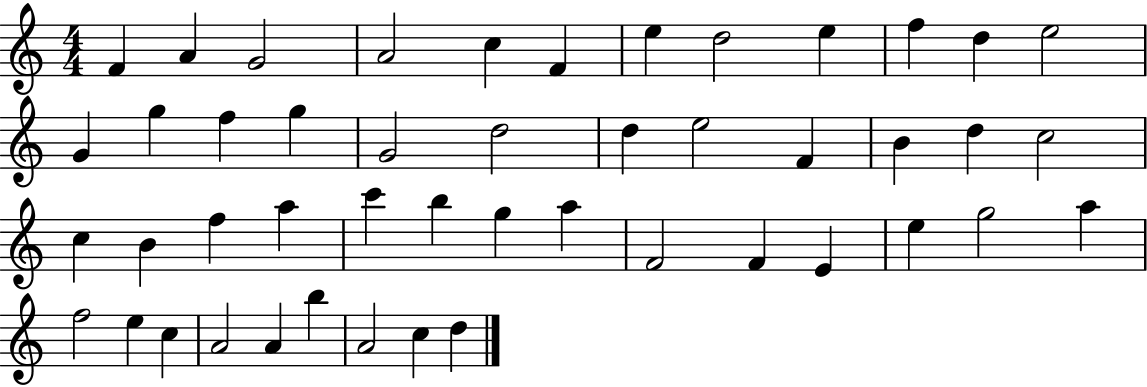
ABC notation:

X:1
T:
M:4/4
L:1/8
K:C
F2 A2 G4 | A4 c2 F2 | e2 d4 e2 | f2 d2 e4 |
G2 g2 f2 g2 | G4 d4 | d2 e4 F2 | B2 d2 c4 |
c2 B2 f2 a2 | c'2 b2 g2 a2 | F4 F2 E2 | e2 g4 a2 |
f4 e2 c2 | A4 A2 b2 | A4 c2 d2 |]